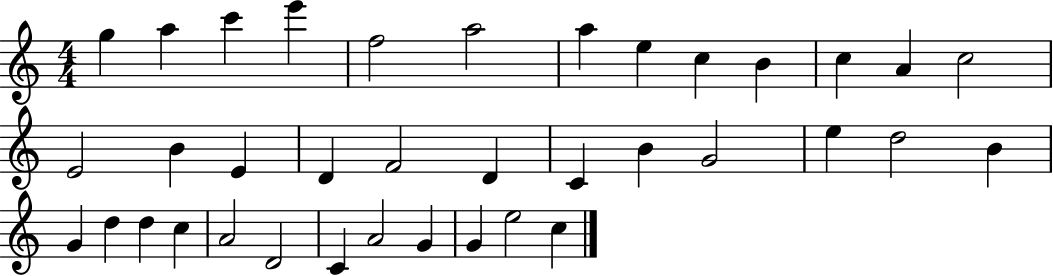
G5/q A5/q C6/q E6/q F5/h A5/h A5/q E5/q C5/q B4/q C5/q A4/q C5/h E4/h B4/q E4/q D4/q F4/h D4/q C4/q B4/q G4/h E5/q D5/h B4/q G4/q D5/q D5/q C5/q A4/h D4/h C4/q A4/h G4/q G4/q E5/h C5/q